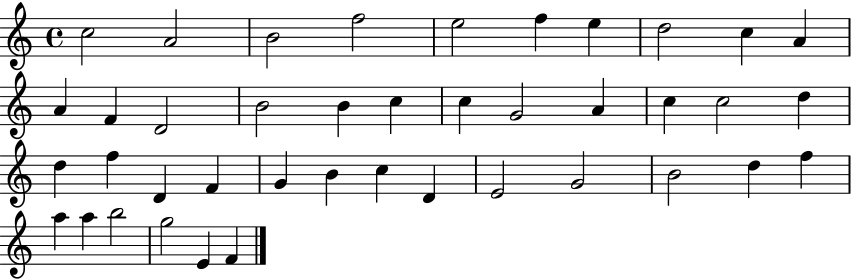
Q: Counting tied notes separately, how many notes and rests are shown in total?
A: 41